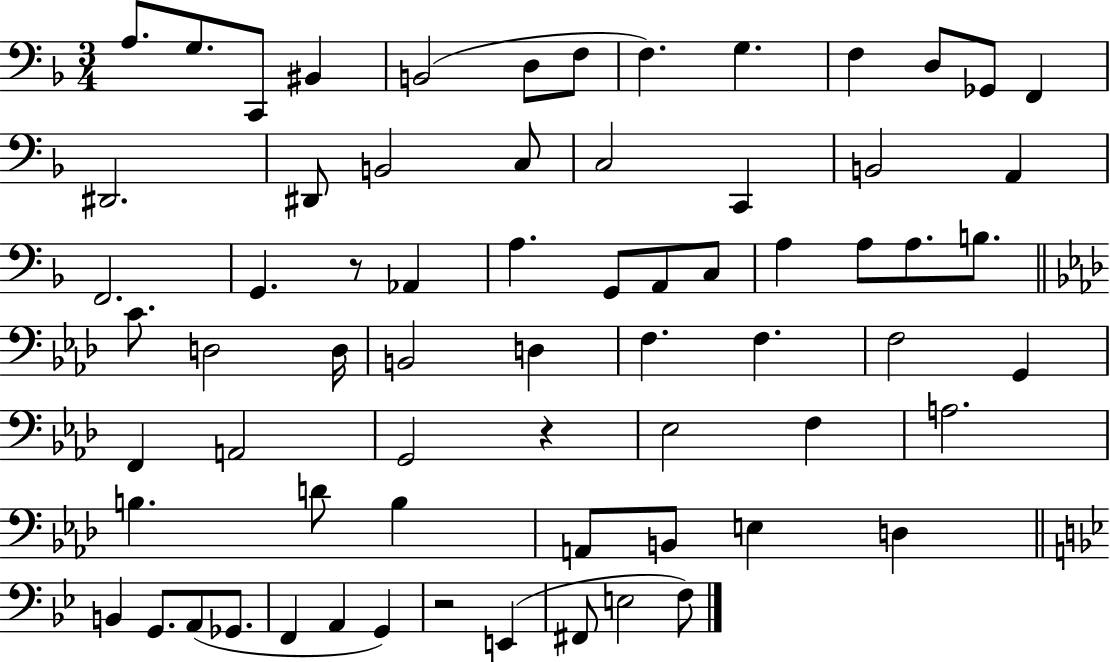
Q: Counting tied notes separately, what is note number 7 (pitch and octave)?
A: F3